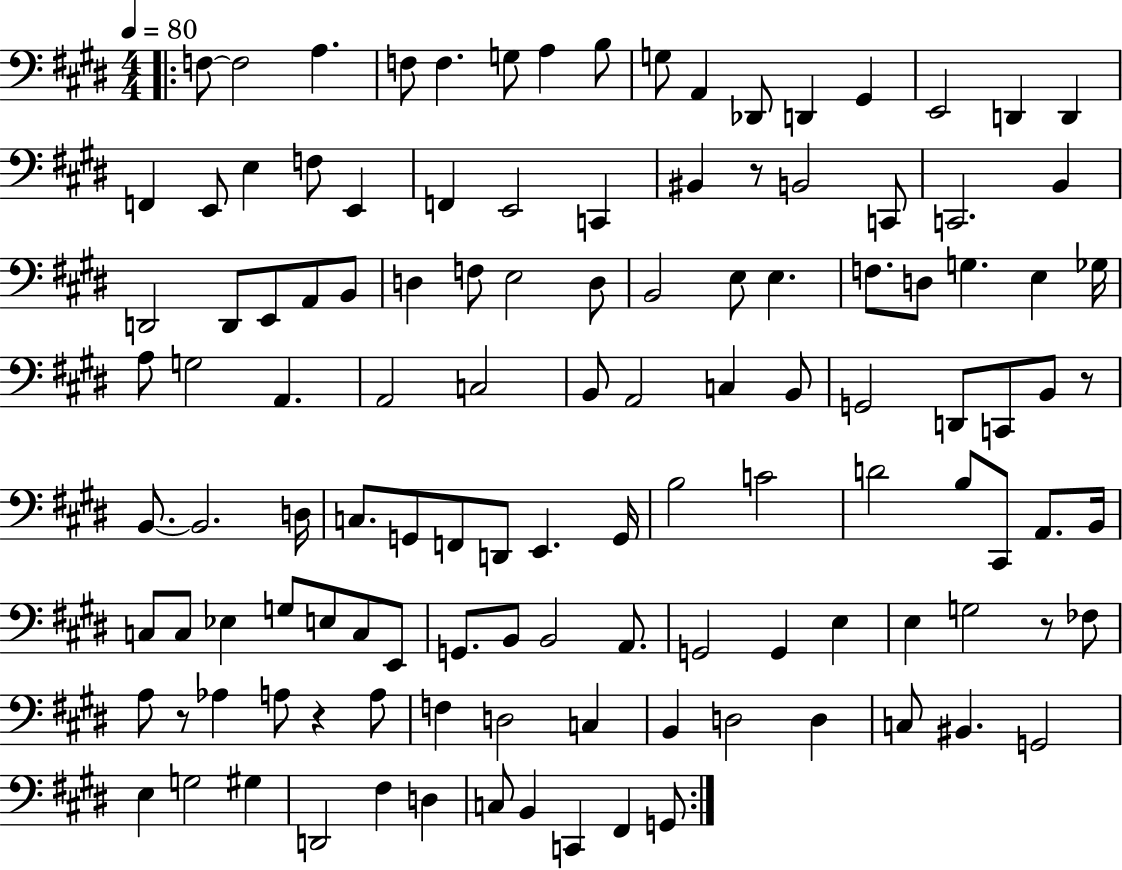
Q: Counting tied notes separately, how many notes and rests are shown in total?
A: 121